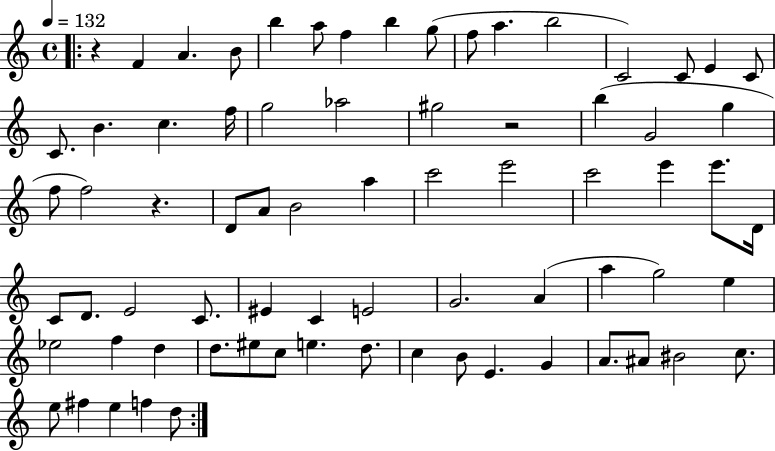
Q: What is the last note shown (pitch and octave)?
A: D5